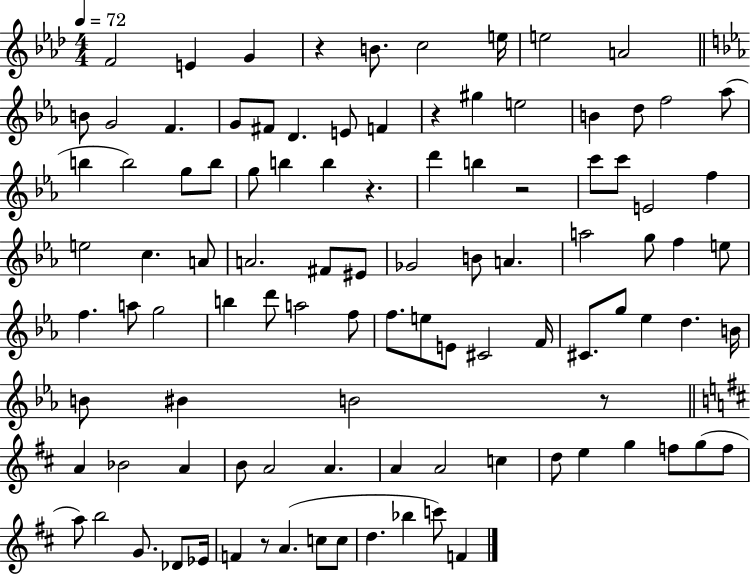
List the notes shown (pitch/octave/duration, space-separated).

F4/h E4/q G4/q R/q B4/e. C5/h E5/s E5/h A4/h B4/e G4/h F4/q. G4/e F#4/e D4/q. E4/e F4/q R/q G#5/q E5/h B4/q D5/e F5/h Ab5/e B5/q B5/h G5/e B5/e G5/e B5/q B5/q R/q. D6/q B5/q R/h C6/e C6/e E4/h F5/q E5/h C5/q. A4/e A4/h. F#4/e E#4/e Gb4/h B4/e A4/q. A5/h G5/e F5/q E5/e F5/q. A5/e G5/h B5/q D6/e A5/h F5/e F5/e. E5/e E4/e C#4/h F4/s C#4/e. G5/e Eb5/q D5/q. B4/s B4/e B#4/q B4/h R/e A4/q Bb4/h A4/q B4/e A4/h A4/q. A4/q A4/h C5/q D5/e E5/q G5/q F5/e G5/e F5/e A5/e B5/h G4/e. Db4/e Eb4/s F4/q R/e A4/q. C5/e C5/e D5/q. Bb5/q C6/e F4/q